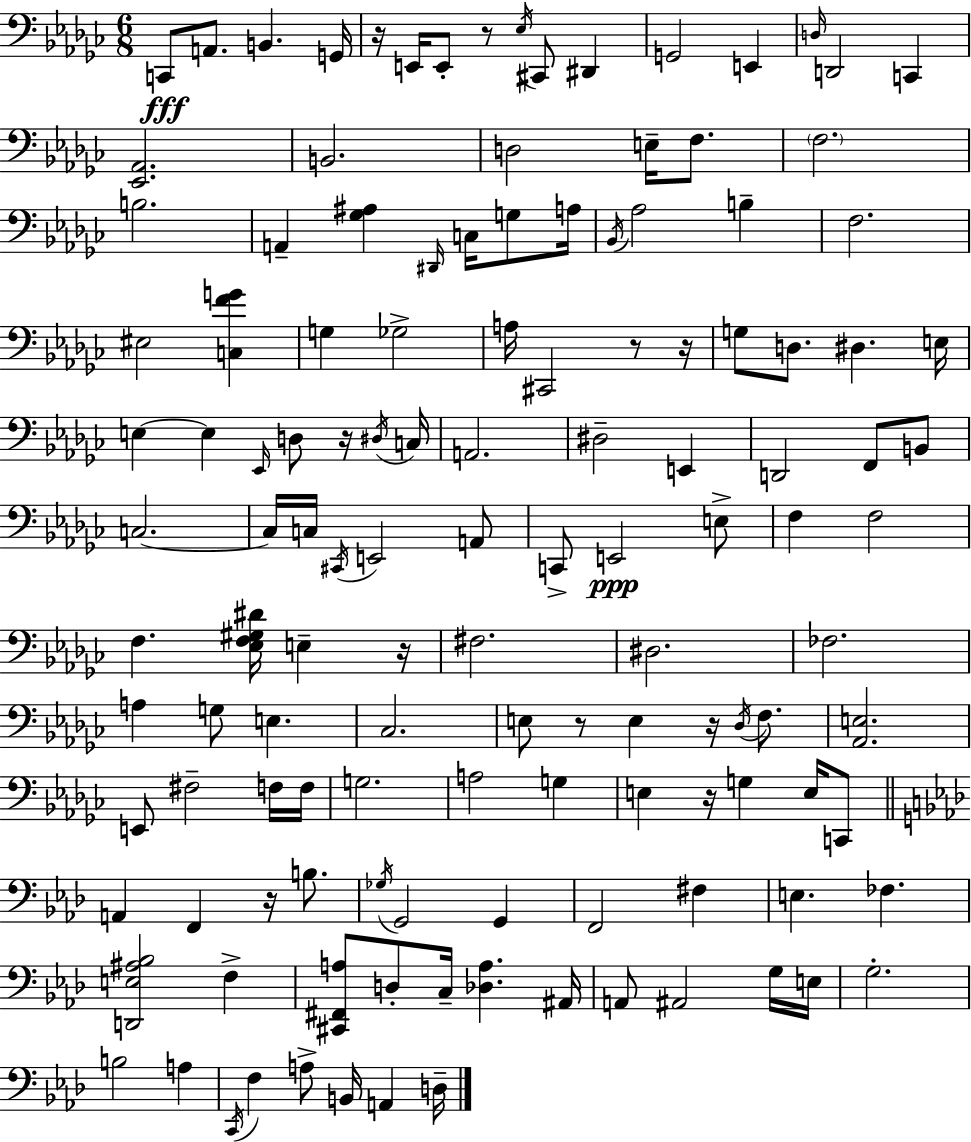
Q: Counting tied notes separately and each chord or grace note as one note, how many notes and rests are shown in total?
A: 130